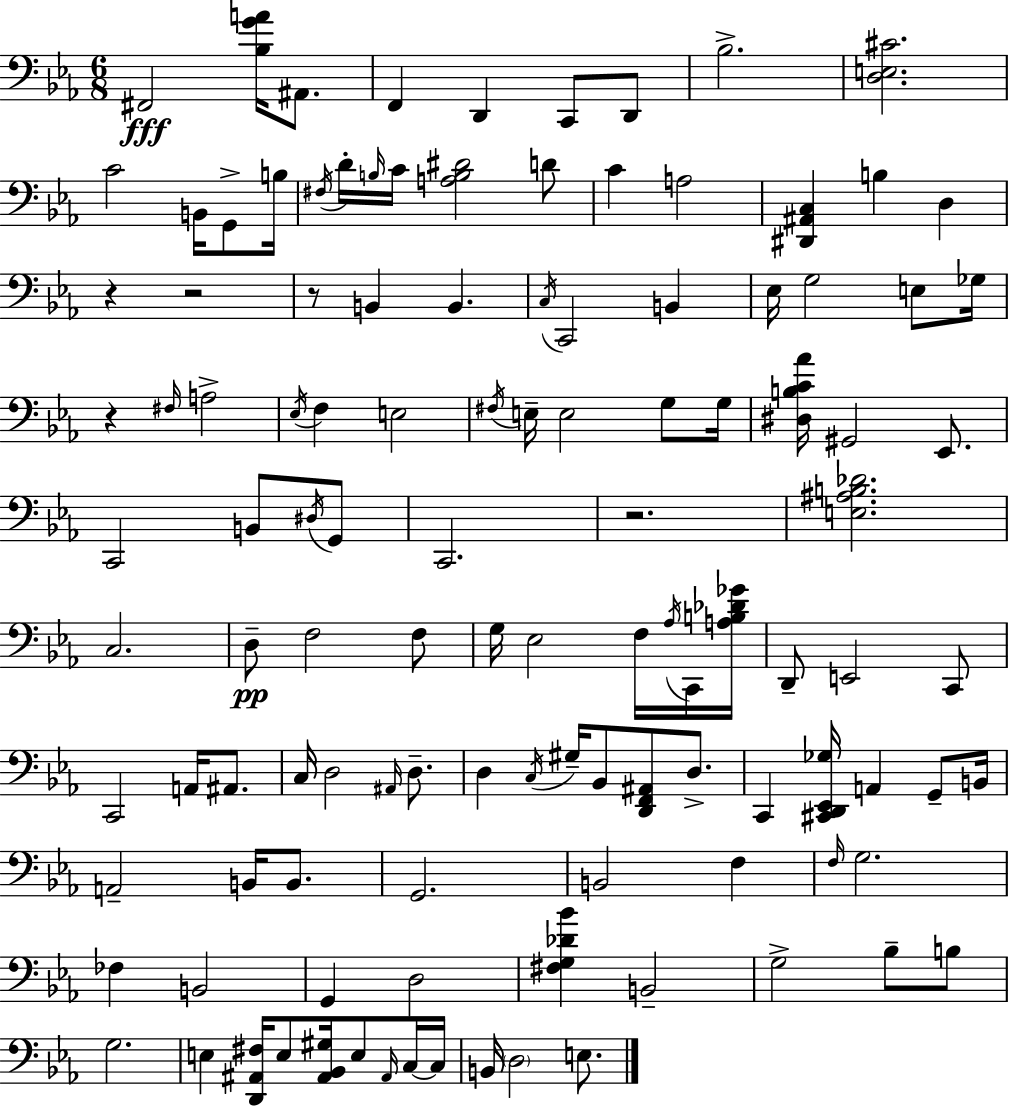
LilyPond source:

{
  \clef bass
  \numericTimeSignature
  \time 6/8
  \key c \minor
  fis,2\fff <bes g' a'>16 ais,8. | f,4 d,4 c,8 d,8 | bes2.-> | <d e cis'>2. | \break c'2 b,16 g,8-> b16 | \acciaccatura { fis16 } d'16-. \grace { b16 } c'16 <a b dis'>2 d'8 | c'4 a2 | <dis, ais, c>4 b4 d4 | \break r4 r2 | r8 b,4 b,4. | \acciaccatura { c16 } c,2 b,4 | ees16 g2 e8 ges16 | \break r4 \grace { fis16 } a2-> | \acciaccatura { ees16 } f4 e2 | \acciaccatura { fis16 } e16-- e2 g8 g16 | <dis b c' aes'>16 gis,2 ees,8. | \break c,2 b,8 \acciaccatura { dis16 } g,8 | c,2. | r2. | <e ais b des'>2. | \break c2. | d8--\pp f2 f8 | g16 ees2 f16 \acciaccatura { aes16 } c,16 <a b des' ges'>16 | d,8-- e,2 c,8 | \break c,2 a,16 ais,8. | c16 d2 \grace { ais,16 } d8.-- | d4 \acciaccatura { c16 } gis16-- bes,8 <d, f, ais,>8 d8.-> | c,4 <cis, d, ees, ges>16 a,4 g,8-- b,16 | \break a,2-- b,16 b,8. | g,2. | b,2 f4 | \grace { f16 } g2. | \break fes4 b,2 | g,4 d2 | <fis g des' bes'>4 b,2-- | g2-> bes8-- b8 | \break g2. | e4 <d, ais, fis>16 e8 <ais, bes, gis>16 e8 \grace { ais,16 } c16~ c16 | b,16 \parenthesize d2 e8. | \bar "|."
}